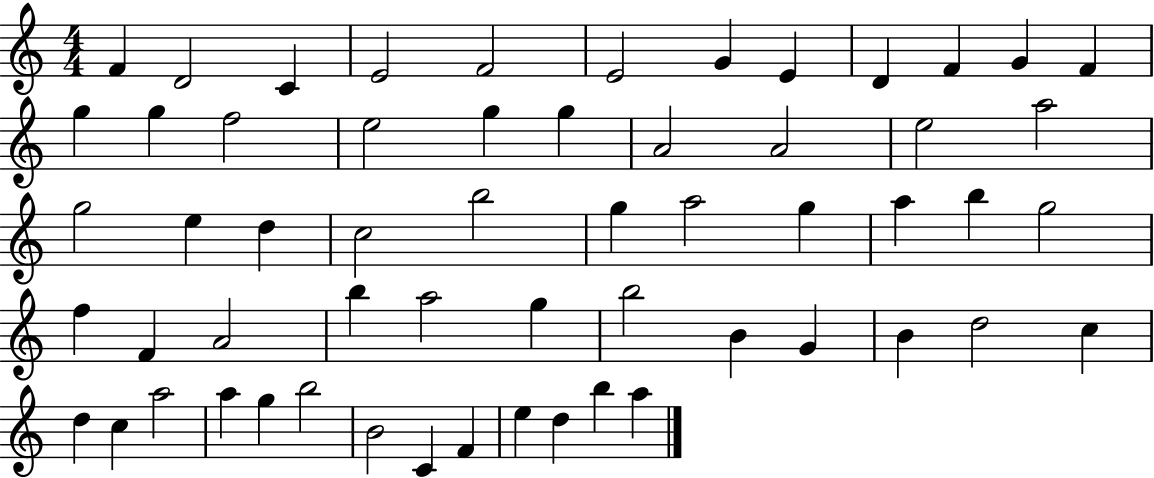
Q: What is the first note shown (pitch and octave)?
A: F4